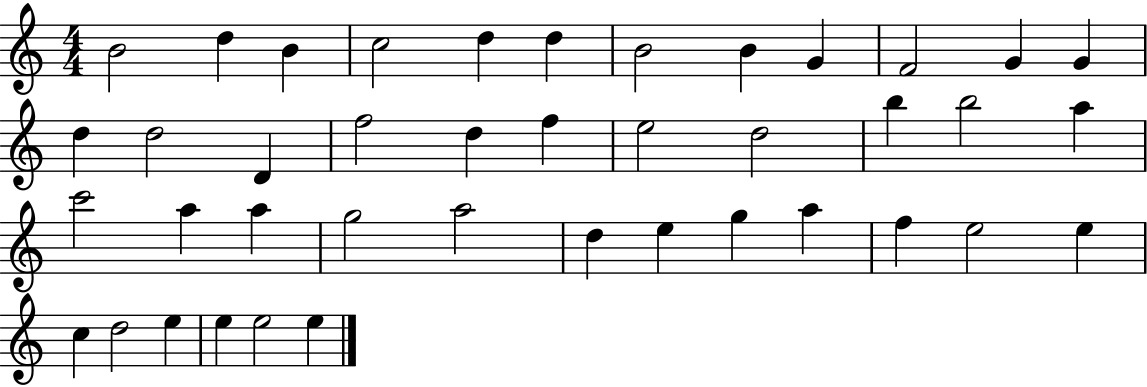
{
  \clef treble
  \numericTimeSignature
  \time 4/4
  \key c \major
  b'2 d''4 b'4 | c''2 d''4 d''4 | b'2 b'4 g'4 | f'2 g'4 g'4 | \break d''4 d''2 d'4 | f''2 d''4 f''4 | e''2 d''2 | b''4 b''2 a''4 | \break c'''2 a''4 a''4 | g''2 a''2 | d''4 e''4 g''4 a''4 | f''4 e''2 e''4 | \break c''4 d''2 e''4 | e''4 e''2 e''4 | \bar "|."
}